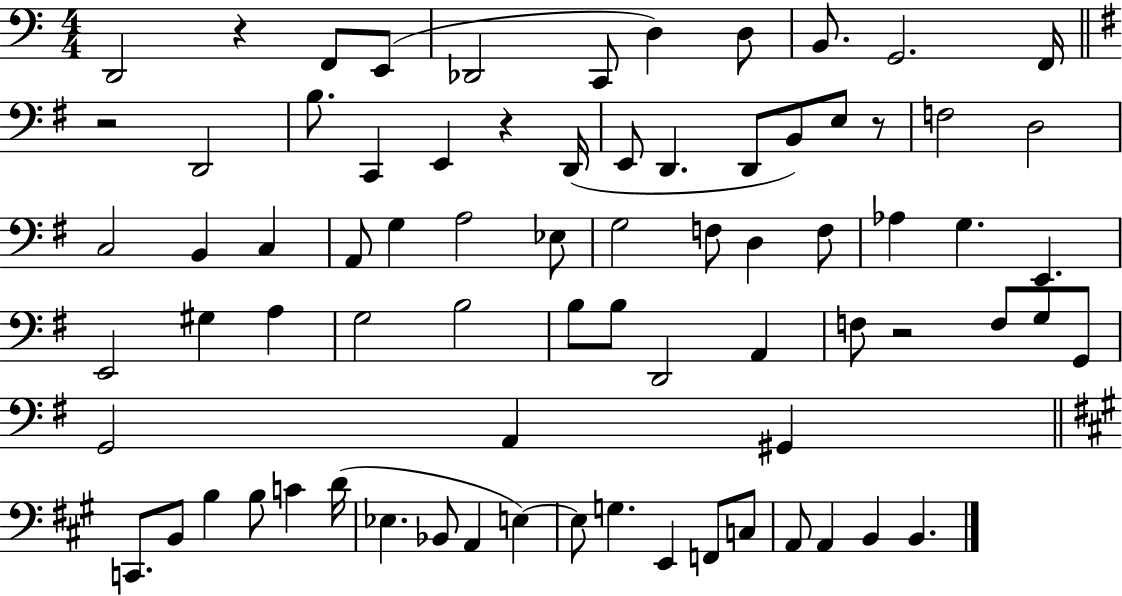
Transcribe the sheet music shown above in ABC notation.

X:1
T:
M:4/4
L:1/8
K:C clef=bass
D,,4 z2 F,, (E,, | _D,,4 C,, =D,2) =D, | B,,3/2 G,,6 F,,/2 ||
K:Em clef=bass
z4 D,,4 | B,3/2 C,,2 E,,2 z2 (D,,/2 | E,, D,,3 D,, B,,) E, z | =F,4 D,4 |
C,4 B,,2 C,2 | A,, G,2 A,4 _E, | G,4 =F, D,2 =F, | _A,2 G,3 E,,3 |
E,,4 ^G,2 A,2 | G,4 B,4 | B, B, D,,4 A,,2 | =F, z4 =F, G, G,, |
G,,4 A,,2 ^G,,2 ||
K:A clef=bass
=C,,3/2 B,, B,2 B, =C2 (D/2 | _E,3 _B,, A,,2 =E,2-) | E, =G,3 E,,2 =F,, =C, | A,, A,,2 B,,2 B,,3 |]